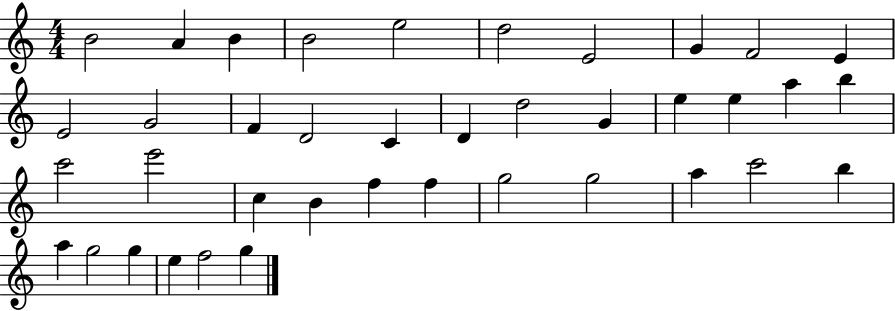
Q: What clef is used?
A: treble